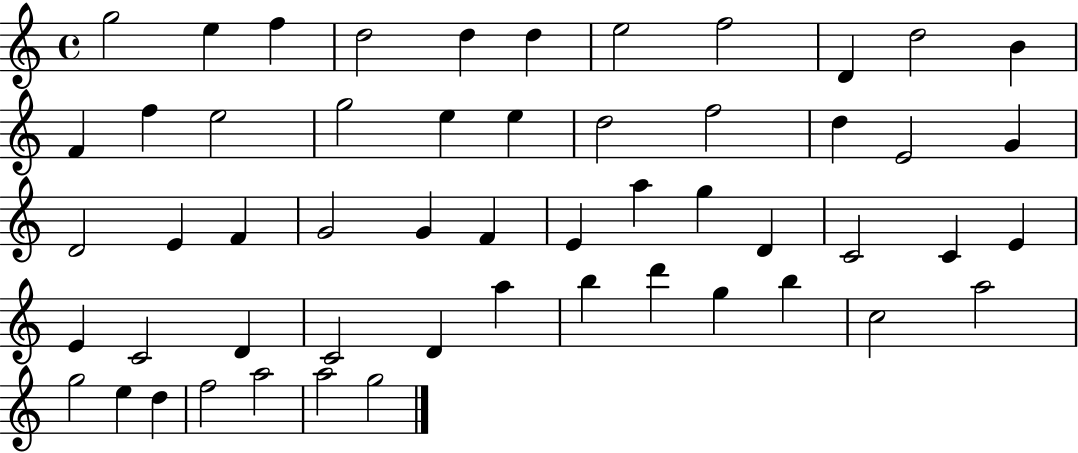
X:1
T:
M:C
L:1/8
K:C
g4 e2 f2 | d4 d2 d2 | e4 f4 | D2 d4 B2 |
F2 f2 e4 | g4 e2 e2 | d4 f4 | d2 E4 G2 |
D4 E2 F2 | G4 G2 F2 | E2 a2 g2 D2 | C4 C2 E2 |
E2 C4 D2 | C4 D2 a2 | b2 d'2 g2 b2 | c4 a4 |
g4 e2 d2 | f4 a4 | a4 g4 |]